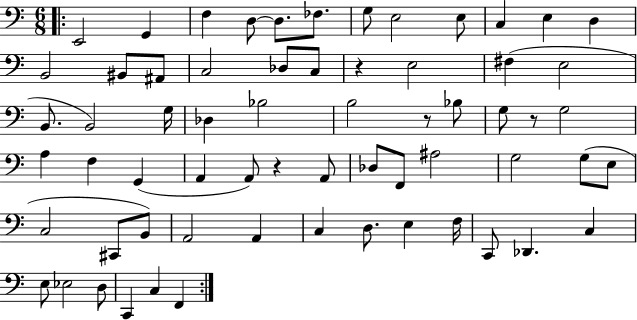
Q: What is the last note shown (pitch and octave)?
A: F2